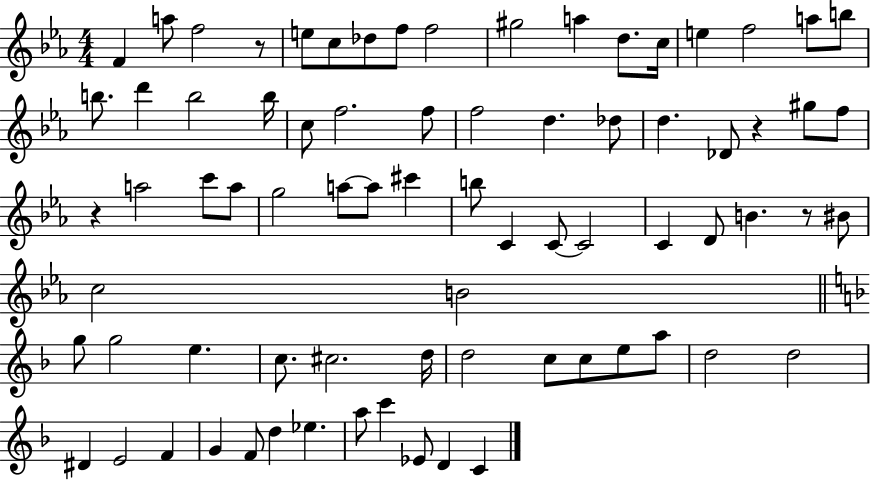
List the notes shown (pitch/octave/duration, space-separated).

F4/q A5/e F5/h R/e E5/e C5/e Db5/e F5/e F5/h G#5/h A5/q D5/e. C5/s E5/q F5/h A5/e B5/e B5/e. D6/q B5/h B5/s C5/e F5/h. F5/e F5/h D5/q. Db5/e D5/q. Db4/e R/q G#5/e F5/e R/q A5/h C6/e A5/e G5/h A5/e A5/e C#6/q B5/e C4/q C4/e C4/h C4/q D4/e B4/q. R/e B#4/e C5/h B4/h G5/e G5/h E5/q. C5/e. C#5/h. D5/s D5/h C5/e C5/e E5/e A5/e D5/h D5/h D#4/q E4/h F4/q G4/q F4/e D5/q Eb5/q. A5/e C6/q Eb4/e D4/q C4/q